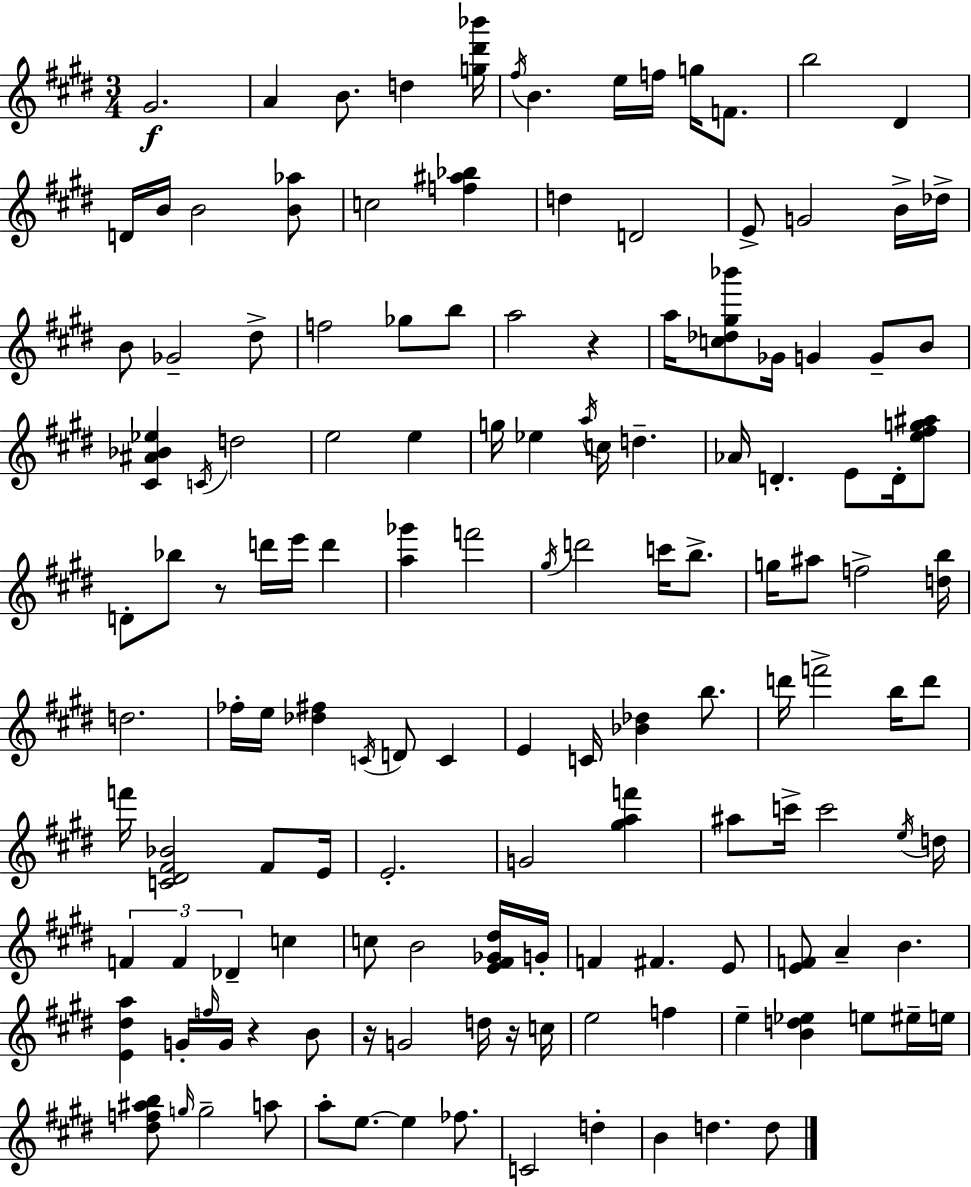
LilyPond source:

{
  \clef treble
  \numericTimeSignature
  \time 3/4
  \key e \major
  gis'2.\f | a'4 b'8. d''4 <g'' dis''' bes'''>16 | \acciaccatura { fis''16 } b'4. e''16 f''16 g''16 f'8. | b''2 dis'4 | \break d'16 b'16 b'2 <b' aes''>8 | c''2 <f'' ais'' bes''>4 | d''4 d'2 | e'8-> g'2 b'16-> des''16-> | \break b'8 ges'2-- dis''8-> | f''2 ges''8 b''8 | a''2 r4 | a''16 <c'' des'' gis'' bes'''>8 ges'16 g'4 g'8-- b'8 | \break <cis' ais' bes' ees''>4 \acciaccatura { c'16 } d''2 | e''2 e''4 | g''16 ees''4 \acciaccatura { a''16 } c''16 d''4.-- | aes'16 d'4.-. e'8 d'16-. <e'' fis'' g'' ais''>8 | \break d'8-. bes''8 r8 d'''16 e'''16 d'''4 | <a'' ges'''>4 f'''2 | \acciaccatura { gis''16 } d'''2 c'''16 b''8.-> | g''16 ais''8 f''2-> <d'' b''>16 | \break d''2. | fes''16-. e''16 <des'' fis''>4 \acciaccatura { c'16 } d'8 c'4 | e'4 c'16 <bes' des''>4 b''8. | d'''16 f'''2-> b''16 d'''8 | \break f'''16 <c' dis' fis' bes'>2 fis'8 e'16 | e'2.-. | g'2 <gis'' a'' f'''>4 | ais''8 c'''16-> c'''2 \acciaccatura { e''16 } d''16 | \break \tuplet 3/2 { f'4 f'4 des'4-- } c''4 | c''8 b'2 <e' fis' ges' dis''>16 g'16-. | f'4 fis'4. e'8 | <e' f'>8 a'4-- b'4. | \break <e' dis'' a''>4 g'16-. \grace { f''16 } g'16 r4 b'8 | r16 g'2 d''16 r16 c''16 | e''2 f''4 | e''4-- <b' d'' ees''>4 e''8 eis''16-- e''16 | \break <dis'' f'' ais'' b''>8 \grace { g''16 } g''2-- a''8 | a''8-. e''8.~ e''4 fes''8. | c'2 d''4-. | b'4 d''4. d''8 | \break \bar "|."
}